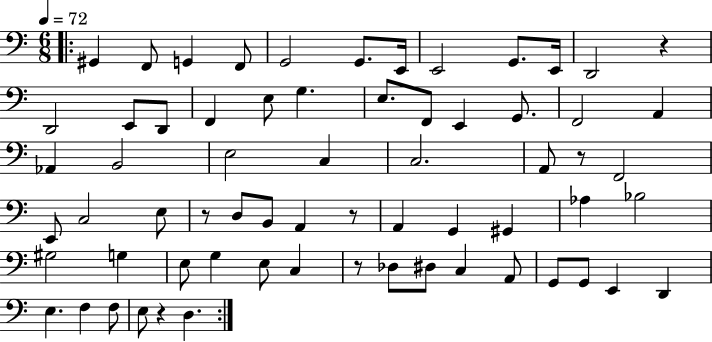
X:1
T:
M:6/8
L:1/8
Q:1/4=72
K:C clef=bass
|: ^G,,2 F,, =G,,2 F,, | G,,4 G,,3/2 E,,/2 | E,,4 G,,3/2 E,,/2 | D,,4 z2 |
D,,4 E,, D,, | F,,2 E, G,3 | E,3/2 F,, E,,2 G,,3/2 | F,,4 A,,2 |
_A,,2 B,,4 | E,4 C,2 | C,6 | A,, z F,,4 |
E,, C,4 E, | z D, B,, A,,2 z | A,,2 G,,2 ^G,,2 | _A,2 _B,4 |
^G,4 =G,2 | E, G,2 E, C,2 | z _D, ^D, C,2 A,, | G,, G,, E,,2 D,,2 |
E,3 F,2 F, | E, z2 D,3 :|